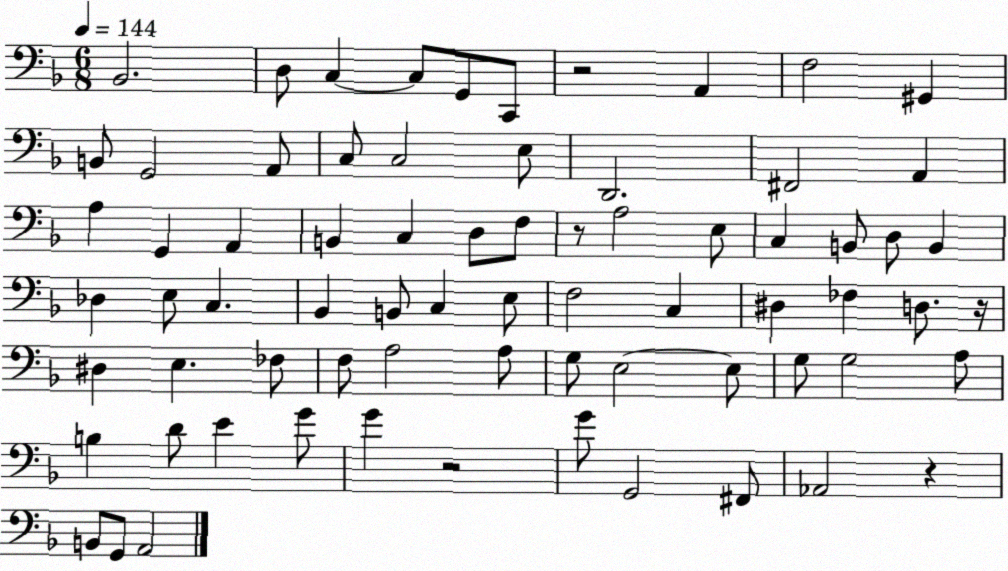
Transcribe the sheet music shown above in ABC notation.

X:1
T:
M:6/8
L:1/8
Q:1/4=144
K:F clef=bass
B,,6 | D, C,2- C, G,, C,, | z4 A,,2 | F,4 ^G,,2 |
=B,, G,,4 A,, | C, C,4 E, | D,,6 | ^F,,4 A,,2 |
A,2 G,,2 A,,2 | =B,,2 C,2 D, F, | z A,4 E, | C,2 =B,, D, =B,,2 |
_D,2 E, C,3 | B,,2 =B,, C,2 E, | F,4 C,2 | ^D,2 _F,2 =D,3/2 z/2 |
^D,2 E,3 _F, | F, A,4 A, | G, E,4- E, | G, G,4 A, |
=B,2 D E2 G | G2 z4 | G G,,4 ^F,, | _A,,4 z2 |
=B,, G,, A,,4 |]